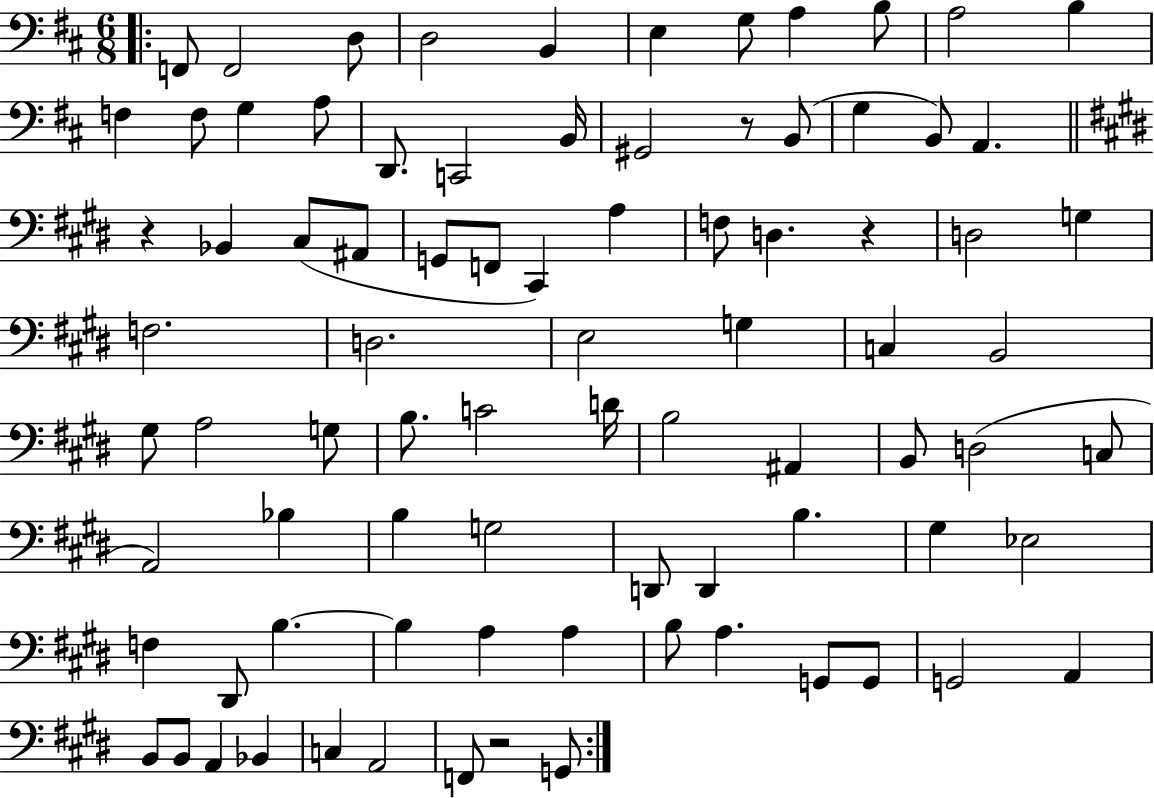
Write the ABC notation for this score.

X:1
T:
M:6/8
L:1/8
K:D clef=bass
|: =F,, =F,,4 D, | D,4 B,,2 | E,2 G, A,2 B, | A,4 B,2 |
=F,2 =F, G,2 A, | D,,3/2 =C,,4 B,,/2 | ^G,,4 z (B,, | G,2 B,,) A,,3 ||
K:E clef=bass
z2 _B,,2 (C, ^A,, | =G,, =F,, C,,2) A,2 | =F, =D,3 z2 | =D,4 =G,2 |
=F,6 | =D,6 | E,4 =G,2 | =C,2 B,,4 |
G, A,4 =G, | B,3/2 =C4 =D/2 | B,4 ^A,,2 | B,, (=D,4 =C, |
A,,4) _B,2 | B,2 =G,4 | =D,, =D,,2 B,3 | G,2 _E,4 |
=F,2 D,, B,3- | B,2 A,2 A,2 | B, A,3 =G,, =G,, | =G,,4 A,,2 |
B,, B,, A,,2 _B,,2 | =C,2 A,,4 | =F,, z4 =G,, :|